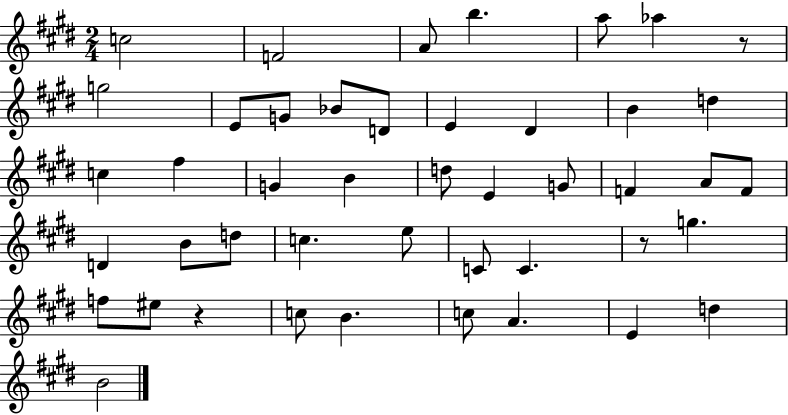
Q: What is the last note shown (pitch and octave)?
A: B4